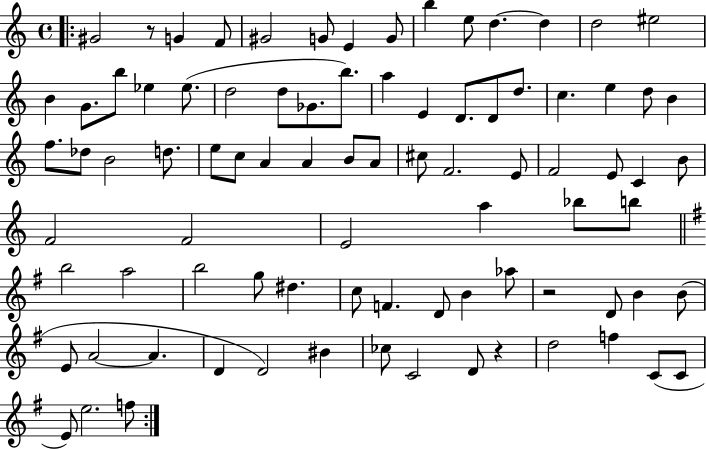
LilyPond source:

{
  \clef treble
  \time 4/4
  \defaultTimeSignature
  \key c \major
  \repeat volta 2 { \bar ".|:" gis'2 r8 g'4 f'8 | gis'2 g'8 e'4 g'8 | b''4 e''8 d''4.~ d''4 | d''2 eis''2 | \break b'4 g'8. b''8 ees''4 ees''8.( | d''2 d''8 ges'8. b''8.) | a''4 e'4 d'8. d'8 d''8. | c''4. e''4 d''8 b'4 | \break f''8. des''8 b'2 d''8. | e''8 c''8 a'4 a'4 b'8 a'8 | cis''8 f'2. e'8 | f'2 e'8 c'4 b'8 | \break f'2 f'2 | e'2 a''4 bes''8 b''8 | \bar "||" \break \key g \major b''2 a''2 | b''2 g''8 dis''4. | c''8 f'4. d'8 b'4 aes''8 | r2 d'8 b'4 b'8( | \break e'8 a'2~ a'4. | d'4 d'2) bis'4 | ces''8 c'2 d'8 r4 | d''2 f''4 c'8( c'8 | \break e'8) e''2. f''8 | }
}